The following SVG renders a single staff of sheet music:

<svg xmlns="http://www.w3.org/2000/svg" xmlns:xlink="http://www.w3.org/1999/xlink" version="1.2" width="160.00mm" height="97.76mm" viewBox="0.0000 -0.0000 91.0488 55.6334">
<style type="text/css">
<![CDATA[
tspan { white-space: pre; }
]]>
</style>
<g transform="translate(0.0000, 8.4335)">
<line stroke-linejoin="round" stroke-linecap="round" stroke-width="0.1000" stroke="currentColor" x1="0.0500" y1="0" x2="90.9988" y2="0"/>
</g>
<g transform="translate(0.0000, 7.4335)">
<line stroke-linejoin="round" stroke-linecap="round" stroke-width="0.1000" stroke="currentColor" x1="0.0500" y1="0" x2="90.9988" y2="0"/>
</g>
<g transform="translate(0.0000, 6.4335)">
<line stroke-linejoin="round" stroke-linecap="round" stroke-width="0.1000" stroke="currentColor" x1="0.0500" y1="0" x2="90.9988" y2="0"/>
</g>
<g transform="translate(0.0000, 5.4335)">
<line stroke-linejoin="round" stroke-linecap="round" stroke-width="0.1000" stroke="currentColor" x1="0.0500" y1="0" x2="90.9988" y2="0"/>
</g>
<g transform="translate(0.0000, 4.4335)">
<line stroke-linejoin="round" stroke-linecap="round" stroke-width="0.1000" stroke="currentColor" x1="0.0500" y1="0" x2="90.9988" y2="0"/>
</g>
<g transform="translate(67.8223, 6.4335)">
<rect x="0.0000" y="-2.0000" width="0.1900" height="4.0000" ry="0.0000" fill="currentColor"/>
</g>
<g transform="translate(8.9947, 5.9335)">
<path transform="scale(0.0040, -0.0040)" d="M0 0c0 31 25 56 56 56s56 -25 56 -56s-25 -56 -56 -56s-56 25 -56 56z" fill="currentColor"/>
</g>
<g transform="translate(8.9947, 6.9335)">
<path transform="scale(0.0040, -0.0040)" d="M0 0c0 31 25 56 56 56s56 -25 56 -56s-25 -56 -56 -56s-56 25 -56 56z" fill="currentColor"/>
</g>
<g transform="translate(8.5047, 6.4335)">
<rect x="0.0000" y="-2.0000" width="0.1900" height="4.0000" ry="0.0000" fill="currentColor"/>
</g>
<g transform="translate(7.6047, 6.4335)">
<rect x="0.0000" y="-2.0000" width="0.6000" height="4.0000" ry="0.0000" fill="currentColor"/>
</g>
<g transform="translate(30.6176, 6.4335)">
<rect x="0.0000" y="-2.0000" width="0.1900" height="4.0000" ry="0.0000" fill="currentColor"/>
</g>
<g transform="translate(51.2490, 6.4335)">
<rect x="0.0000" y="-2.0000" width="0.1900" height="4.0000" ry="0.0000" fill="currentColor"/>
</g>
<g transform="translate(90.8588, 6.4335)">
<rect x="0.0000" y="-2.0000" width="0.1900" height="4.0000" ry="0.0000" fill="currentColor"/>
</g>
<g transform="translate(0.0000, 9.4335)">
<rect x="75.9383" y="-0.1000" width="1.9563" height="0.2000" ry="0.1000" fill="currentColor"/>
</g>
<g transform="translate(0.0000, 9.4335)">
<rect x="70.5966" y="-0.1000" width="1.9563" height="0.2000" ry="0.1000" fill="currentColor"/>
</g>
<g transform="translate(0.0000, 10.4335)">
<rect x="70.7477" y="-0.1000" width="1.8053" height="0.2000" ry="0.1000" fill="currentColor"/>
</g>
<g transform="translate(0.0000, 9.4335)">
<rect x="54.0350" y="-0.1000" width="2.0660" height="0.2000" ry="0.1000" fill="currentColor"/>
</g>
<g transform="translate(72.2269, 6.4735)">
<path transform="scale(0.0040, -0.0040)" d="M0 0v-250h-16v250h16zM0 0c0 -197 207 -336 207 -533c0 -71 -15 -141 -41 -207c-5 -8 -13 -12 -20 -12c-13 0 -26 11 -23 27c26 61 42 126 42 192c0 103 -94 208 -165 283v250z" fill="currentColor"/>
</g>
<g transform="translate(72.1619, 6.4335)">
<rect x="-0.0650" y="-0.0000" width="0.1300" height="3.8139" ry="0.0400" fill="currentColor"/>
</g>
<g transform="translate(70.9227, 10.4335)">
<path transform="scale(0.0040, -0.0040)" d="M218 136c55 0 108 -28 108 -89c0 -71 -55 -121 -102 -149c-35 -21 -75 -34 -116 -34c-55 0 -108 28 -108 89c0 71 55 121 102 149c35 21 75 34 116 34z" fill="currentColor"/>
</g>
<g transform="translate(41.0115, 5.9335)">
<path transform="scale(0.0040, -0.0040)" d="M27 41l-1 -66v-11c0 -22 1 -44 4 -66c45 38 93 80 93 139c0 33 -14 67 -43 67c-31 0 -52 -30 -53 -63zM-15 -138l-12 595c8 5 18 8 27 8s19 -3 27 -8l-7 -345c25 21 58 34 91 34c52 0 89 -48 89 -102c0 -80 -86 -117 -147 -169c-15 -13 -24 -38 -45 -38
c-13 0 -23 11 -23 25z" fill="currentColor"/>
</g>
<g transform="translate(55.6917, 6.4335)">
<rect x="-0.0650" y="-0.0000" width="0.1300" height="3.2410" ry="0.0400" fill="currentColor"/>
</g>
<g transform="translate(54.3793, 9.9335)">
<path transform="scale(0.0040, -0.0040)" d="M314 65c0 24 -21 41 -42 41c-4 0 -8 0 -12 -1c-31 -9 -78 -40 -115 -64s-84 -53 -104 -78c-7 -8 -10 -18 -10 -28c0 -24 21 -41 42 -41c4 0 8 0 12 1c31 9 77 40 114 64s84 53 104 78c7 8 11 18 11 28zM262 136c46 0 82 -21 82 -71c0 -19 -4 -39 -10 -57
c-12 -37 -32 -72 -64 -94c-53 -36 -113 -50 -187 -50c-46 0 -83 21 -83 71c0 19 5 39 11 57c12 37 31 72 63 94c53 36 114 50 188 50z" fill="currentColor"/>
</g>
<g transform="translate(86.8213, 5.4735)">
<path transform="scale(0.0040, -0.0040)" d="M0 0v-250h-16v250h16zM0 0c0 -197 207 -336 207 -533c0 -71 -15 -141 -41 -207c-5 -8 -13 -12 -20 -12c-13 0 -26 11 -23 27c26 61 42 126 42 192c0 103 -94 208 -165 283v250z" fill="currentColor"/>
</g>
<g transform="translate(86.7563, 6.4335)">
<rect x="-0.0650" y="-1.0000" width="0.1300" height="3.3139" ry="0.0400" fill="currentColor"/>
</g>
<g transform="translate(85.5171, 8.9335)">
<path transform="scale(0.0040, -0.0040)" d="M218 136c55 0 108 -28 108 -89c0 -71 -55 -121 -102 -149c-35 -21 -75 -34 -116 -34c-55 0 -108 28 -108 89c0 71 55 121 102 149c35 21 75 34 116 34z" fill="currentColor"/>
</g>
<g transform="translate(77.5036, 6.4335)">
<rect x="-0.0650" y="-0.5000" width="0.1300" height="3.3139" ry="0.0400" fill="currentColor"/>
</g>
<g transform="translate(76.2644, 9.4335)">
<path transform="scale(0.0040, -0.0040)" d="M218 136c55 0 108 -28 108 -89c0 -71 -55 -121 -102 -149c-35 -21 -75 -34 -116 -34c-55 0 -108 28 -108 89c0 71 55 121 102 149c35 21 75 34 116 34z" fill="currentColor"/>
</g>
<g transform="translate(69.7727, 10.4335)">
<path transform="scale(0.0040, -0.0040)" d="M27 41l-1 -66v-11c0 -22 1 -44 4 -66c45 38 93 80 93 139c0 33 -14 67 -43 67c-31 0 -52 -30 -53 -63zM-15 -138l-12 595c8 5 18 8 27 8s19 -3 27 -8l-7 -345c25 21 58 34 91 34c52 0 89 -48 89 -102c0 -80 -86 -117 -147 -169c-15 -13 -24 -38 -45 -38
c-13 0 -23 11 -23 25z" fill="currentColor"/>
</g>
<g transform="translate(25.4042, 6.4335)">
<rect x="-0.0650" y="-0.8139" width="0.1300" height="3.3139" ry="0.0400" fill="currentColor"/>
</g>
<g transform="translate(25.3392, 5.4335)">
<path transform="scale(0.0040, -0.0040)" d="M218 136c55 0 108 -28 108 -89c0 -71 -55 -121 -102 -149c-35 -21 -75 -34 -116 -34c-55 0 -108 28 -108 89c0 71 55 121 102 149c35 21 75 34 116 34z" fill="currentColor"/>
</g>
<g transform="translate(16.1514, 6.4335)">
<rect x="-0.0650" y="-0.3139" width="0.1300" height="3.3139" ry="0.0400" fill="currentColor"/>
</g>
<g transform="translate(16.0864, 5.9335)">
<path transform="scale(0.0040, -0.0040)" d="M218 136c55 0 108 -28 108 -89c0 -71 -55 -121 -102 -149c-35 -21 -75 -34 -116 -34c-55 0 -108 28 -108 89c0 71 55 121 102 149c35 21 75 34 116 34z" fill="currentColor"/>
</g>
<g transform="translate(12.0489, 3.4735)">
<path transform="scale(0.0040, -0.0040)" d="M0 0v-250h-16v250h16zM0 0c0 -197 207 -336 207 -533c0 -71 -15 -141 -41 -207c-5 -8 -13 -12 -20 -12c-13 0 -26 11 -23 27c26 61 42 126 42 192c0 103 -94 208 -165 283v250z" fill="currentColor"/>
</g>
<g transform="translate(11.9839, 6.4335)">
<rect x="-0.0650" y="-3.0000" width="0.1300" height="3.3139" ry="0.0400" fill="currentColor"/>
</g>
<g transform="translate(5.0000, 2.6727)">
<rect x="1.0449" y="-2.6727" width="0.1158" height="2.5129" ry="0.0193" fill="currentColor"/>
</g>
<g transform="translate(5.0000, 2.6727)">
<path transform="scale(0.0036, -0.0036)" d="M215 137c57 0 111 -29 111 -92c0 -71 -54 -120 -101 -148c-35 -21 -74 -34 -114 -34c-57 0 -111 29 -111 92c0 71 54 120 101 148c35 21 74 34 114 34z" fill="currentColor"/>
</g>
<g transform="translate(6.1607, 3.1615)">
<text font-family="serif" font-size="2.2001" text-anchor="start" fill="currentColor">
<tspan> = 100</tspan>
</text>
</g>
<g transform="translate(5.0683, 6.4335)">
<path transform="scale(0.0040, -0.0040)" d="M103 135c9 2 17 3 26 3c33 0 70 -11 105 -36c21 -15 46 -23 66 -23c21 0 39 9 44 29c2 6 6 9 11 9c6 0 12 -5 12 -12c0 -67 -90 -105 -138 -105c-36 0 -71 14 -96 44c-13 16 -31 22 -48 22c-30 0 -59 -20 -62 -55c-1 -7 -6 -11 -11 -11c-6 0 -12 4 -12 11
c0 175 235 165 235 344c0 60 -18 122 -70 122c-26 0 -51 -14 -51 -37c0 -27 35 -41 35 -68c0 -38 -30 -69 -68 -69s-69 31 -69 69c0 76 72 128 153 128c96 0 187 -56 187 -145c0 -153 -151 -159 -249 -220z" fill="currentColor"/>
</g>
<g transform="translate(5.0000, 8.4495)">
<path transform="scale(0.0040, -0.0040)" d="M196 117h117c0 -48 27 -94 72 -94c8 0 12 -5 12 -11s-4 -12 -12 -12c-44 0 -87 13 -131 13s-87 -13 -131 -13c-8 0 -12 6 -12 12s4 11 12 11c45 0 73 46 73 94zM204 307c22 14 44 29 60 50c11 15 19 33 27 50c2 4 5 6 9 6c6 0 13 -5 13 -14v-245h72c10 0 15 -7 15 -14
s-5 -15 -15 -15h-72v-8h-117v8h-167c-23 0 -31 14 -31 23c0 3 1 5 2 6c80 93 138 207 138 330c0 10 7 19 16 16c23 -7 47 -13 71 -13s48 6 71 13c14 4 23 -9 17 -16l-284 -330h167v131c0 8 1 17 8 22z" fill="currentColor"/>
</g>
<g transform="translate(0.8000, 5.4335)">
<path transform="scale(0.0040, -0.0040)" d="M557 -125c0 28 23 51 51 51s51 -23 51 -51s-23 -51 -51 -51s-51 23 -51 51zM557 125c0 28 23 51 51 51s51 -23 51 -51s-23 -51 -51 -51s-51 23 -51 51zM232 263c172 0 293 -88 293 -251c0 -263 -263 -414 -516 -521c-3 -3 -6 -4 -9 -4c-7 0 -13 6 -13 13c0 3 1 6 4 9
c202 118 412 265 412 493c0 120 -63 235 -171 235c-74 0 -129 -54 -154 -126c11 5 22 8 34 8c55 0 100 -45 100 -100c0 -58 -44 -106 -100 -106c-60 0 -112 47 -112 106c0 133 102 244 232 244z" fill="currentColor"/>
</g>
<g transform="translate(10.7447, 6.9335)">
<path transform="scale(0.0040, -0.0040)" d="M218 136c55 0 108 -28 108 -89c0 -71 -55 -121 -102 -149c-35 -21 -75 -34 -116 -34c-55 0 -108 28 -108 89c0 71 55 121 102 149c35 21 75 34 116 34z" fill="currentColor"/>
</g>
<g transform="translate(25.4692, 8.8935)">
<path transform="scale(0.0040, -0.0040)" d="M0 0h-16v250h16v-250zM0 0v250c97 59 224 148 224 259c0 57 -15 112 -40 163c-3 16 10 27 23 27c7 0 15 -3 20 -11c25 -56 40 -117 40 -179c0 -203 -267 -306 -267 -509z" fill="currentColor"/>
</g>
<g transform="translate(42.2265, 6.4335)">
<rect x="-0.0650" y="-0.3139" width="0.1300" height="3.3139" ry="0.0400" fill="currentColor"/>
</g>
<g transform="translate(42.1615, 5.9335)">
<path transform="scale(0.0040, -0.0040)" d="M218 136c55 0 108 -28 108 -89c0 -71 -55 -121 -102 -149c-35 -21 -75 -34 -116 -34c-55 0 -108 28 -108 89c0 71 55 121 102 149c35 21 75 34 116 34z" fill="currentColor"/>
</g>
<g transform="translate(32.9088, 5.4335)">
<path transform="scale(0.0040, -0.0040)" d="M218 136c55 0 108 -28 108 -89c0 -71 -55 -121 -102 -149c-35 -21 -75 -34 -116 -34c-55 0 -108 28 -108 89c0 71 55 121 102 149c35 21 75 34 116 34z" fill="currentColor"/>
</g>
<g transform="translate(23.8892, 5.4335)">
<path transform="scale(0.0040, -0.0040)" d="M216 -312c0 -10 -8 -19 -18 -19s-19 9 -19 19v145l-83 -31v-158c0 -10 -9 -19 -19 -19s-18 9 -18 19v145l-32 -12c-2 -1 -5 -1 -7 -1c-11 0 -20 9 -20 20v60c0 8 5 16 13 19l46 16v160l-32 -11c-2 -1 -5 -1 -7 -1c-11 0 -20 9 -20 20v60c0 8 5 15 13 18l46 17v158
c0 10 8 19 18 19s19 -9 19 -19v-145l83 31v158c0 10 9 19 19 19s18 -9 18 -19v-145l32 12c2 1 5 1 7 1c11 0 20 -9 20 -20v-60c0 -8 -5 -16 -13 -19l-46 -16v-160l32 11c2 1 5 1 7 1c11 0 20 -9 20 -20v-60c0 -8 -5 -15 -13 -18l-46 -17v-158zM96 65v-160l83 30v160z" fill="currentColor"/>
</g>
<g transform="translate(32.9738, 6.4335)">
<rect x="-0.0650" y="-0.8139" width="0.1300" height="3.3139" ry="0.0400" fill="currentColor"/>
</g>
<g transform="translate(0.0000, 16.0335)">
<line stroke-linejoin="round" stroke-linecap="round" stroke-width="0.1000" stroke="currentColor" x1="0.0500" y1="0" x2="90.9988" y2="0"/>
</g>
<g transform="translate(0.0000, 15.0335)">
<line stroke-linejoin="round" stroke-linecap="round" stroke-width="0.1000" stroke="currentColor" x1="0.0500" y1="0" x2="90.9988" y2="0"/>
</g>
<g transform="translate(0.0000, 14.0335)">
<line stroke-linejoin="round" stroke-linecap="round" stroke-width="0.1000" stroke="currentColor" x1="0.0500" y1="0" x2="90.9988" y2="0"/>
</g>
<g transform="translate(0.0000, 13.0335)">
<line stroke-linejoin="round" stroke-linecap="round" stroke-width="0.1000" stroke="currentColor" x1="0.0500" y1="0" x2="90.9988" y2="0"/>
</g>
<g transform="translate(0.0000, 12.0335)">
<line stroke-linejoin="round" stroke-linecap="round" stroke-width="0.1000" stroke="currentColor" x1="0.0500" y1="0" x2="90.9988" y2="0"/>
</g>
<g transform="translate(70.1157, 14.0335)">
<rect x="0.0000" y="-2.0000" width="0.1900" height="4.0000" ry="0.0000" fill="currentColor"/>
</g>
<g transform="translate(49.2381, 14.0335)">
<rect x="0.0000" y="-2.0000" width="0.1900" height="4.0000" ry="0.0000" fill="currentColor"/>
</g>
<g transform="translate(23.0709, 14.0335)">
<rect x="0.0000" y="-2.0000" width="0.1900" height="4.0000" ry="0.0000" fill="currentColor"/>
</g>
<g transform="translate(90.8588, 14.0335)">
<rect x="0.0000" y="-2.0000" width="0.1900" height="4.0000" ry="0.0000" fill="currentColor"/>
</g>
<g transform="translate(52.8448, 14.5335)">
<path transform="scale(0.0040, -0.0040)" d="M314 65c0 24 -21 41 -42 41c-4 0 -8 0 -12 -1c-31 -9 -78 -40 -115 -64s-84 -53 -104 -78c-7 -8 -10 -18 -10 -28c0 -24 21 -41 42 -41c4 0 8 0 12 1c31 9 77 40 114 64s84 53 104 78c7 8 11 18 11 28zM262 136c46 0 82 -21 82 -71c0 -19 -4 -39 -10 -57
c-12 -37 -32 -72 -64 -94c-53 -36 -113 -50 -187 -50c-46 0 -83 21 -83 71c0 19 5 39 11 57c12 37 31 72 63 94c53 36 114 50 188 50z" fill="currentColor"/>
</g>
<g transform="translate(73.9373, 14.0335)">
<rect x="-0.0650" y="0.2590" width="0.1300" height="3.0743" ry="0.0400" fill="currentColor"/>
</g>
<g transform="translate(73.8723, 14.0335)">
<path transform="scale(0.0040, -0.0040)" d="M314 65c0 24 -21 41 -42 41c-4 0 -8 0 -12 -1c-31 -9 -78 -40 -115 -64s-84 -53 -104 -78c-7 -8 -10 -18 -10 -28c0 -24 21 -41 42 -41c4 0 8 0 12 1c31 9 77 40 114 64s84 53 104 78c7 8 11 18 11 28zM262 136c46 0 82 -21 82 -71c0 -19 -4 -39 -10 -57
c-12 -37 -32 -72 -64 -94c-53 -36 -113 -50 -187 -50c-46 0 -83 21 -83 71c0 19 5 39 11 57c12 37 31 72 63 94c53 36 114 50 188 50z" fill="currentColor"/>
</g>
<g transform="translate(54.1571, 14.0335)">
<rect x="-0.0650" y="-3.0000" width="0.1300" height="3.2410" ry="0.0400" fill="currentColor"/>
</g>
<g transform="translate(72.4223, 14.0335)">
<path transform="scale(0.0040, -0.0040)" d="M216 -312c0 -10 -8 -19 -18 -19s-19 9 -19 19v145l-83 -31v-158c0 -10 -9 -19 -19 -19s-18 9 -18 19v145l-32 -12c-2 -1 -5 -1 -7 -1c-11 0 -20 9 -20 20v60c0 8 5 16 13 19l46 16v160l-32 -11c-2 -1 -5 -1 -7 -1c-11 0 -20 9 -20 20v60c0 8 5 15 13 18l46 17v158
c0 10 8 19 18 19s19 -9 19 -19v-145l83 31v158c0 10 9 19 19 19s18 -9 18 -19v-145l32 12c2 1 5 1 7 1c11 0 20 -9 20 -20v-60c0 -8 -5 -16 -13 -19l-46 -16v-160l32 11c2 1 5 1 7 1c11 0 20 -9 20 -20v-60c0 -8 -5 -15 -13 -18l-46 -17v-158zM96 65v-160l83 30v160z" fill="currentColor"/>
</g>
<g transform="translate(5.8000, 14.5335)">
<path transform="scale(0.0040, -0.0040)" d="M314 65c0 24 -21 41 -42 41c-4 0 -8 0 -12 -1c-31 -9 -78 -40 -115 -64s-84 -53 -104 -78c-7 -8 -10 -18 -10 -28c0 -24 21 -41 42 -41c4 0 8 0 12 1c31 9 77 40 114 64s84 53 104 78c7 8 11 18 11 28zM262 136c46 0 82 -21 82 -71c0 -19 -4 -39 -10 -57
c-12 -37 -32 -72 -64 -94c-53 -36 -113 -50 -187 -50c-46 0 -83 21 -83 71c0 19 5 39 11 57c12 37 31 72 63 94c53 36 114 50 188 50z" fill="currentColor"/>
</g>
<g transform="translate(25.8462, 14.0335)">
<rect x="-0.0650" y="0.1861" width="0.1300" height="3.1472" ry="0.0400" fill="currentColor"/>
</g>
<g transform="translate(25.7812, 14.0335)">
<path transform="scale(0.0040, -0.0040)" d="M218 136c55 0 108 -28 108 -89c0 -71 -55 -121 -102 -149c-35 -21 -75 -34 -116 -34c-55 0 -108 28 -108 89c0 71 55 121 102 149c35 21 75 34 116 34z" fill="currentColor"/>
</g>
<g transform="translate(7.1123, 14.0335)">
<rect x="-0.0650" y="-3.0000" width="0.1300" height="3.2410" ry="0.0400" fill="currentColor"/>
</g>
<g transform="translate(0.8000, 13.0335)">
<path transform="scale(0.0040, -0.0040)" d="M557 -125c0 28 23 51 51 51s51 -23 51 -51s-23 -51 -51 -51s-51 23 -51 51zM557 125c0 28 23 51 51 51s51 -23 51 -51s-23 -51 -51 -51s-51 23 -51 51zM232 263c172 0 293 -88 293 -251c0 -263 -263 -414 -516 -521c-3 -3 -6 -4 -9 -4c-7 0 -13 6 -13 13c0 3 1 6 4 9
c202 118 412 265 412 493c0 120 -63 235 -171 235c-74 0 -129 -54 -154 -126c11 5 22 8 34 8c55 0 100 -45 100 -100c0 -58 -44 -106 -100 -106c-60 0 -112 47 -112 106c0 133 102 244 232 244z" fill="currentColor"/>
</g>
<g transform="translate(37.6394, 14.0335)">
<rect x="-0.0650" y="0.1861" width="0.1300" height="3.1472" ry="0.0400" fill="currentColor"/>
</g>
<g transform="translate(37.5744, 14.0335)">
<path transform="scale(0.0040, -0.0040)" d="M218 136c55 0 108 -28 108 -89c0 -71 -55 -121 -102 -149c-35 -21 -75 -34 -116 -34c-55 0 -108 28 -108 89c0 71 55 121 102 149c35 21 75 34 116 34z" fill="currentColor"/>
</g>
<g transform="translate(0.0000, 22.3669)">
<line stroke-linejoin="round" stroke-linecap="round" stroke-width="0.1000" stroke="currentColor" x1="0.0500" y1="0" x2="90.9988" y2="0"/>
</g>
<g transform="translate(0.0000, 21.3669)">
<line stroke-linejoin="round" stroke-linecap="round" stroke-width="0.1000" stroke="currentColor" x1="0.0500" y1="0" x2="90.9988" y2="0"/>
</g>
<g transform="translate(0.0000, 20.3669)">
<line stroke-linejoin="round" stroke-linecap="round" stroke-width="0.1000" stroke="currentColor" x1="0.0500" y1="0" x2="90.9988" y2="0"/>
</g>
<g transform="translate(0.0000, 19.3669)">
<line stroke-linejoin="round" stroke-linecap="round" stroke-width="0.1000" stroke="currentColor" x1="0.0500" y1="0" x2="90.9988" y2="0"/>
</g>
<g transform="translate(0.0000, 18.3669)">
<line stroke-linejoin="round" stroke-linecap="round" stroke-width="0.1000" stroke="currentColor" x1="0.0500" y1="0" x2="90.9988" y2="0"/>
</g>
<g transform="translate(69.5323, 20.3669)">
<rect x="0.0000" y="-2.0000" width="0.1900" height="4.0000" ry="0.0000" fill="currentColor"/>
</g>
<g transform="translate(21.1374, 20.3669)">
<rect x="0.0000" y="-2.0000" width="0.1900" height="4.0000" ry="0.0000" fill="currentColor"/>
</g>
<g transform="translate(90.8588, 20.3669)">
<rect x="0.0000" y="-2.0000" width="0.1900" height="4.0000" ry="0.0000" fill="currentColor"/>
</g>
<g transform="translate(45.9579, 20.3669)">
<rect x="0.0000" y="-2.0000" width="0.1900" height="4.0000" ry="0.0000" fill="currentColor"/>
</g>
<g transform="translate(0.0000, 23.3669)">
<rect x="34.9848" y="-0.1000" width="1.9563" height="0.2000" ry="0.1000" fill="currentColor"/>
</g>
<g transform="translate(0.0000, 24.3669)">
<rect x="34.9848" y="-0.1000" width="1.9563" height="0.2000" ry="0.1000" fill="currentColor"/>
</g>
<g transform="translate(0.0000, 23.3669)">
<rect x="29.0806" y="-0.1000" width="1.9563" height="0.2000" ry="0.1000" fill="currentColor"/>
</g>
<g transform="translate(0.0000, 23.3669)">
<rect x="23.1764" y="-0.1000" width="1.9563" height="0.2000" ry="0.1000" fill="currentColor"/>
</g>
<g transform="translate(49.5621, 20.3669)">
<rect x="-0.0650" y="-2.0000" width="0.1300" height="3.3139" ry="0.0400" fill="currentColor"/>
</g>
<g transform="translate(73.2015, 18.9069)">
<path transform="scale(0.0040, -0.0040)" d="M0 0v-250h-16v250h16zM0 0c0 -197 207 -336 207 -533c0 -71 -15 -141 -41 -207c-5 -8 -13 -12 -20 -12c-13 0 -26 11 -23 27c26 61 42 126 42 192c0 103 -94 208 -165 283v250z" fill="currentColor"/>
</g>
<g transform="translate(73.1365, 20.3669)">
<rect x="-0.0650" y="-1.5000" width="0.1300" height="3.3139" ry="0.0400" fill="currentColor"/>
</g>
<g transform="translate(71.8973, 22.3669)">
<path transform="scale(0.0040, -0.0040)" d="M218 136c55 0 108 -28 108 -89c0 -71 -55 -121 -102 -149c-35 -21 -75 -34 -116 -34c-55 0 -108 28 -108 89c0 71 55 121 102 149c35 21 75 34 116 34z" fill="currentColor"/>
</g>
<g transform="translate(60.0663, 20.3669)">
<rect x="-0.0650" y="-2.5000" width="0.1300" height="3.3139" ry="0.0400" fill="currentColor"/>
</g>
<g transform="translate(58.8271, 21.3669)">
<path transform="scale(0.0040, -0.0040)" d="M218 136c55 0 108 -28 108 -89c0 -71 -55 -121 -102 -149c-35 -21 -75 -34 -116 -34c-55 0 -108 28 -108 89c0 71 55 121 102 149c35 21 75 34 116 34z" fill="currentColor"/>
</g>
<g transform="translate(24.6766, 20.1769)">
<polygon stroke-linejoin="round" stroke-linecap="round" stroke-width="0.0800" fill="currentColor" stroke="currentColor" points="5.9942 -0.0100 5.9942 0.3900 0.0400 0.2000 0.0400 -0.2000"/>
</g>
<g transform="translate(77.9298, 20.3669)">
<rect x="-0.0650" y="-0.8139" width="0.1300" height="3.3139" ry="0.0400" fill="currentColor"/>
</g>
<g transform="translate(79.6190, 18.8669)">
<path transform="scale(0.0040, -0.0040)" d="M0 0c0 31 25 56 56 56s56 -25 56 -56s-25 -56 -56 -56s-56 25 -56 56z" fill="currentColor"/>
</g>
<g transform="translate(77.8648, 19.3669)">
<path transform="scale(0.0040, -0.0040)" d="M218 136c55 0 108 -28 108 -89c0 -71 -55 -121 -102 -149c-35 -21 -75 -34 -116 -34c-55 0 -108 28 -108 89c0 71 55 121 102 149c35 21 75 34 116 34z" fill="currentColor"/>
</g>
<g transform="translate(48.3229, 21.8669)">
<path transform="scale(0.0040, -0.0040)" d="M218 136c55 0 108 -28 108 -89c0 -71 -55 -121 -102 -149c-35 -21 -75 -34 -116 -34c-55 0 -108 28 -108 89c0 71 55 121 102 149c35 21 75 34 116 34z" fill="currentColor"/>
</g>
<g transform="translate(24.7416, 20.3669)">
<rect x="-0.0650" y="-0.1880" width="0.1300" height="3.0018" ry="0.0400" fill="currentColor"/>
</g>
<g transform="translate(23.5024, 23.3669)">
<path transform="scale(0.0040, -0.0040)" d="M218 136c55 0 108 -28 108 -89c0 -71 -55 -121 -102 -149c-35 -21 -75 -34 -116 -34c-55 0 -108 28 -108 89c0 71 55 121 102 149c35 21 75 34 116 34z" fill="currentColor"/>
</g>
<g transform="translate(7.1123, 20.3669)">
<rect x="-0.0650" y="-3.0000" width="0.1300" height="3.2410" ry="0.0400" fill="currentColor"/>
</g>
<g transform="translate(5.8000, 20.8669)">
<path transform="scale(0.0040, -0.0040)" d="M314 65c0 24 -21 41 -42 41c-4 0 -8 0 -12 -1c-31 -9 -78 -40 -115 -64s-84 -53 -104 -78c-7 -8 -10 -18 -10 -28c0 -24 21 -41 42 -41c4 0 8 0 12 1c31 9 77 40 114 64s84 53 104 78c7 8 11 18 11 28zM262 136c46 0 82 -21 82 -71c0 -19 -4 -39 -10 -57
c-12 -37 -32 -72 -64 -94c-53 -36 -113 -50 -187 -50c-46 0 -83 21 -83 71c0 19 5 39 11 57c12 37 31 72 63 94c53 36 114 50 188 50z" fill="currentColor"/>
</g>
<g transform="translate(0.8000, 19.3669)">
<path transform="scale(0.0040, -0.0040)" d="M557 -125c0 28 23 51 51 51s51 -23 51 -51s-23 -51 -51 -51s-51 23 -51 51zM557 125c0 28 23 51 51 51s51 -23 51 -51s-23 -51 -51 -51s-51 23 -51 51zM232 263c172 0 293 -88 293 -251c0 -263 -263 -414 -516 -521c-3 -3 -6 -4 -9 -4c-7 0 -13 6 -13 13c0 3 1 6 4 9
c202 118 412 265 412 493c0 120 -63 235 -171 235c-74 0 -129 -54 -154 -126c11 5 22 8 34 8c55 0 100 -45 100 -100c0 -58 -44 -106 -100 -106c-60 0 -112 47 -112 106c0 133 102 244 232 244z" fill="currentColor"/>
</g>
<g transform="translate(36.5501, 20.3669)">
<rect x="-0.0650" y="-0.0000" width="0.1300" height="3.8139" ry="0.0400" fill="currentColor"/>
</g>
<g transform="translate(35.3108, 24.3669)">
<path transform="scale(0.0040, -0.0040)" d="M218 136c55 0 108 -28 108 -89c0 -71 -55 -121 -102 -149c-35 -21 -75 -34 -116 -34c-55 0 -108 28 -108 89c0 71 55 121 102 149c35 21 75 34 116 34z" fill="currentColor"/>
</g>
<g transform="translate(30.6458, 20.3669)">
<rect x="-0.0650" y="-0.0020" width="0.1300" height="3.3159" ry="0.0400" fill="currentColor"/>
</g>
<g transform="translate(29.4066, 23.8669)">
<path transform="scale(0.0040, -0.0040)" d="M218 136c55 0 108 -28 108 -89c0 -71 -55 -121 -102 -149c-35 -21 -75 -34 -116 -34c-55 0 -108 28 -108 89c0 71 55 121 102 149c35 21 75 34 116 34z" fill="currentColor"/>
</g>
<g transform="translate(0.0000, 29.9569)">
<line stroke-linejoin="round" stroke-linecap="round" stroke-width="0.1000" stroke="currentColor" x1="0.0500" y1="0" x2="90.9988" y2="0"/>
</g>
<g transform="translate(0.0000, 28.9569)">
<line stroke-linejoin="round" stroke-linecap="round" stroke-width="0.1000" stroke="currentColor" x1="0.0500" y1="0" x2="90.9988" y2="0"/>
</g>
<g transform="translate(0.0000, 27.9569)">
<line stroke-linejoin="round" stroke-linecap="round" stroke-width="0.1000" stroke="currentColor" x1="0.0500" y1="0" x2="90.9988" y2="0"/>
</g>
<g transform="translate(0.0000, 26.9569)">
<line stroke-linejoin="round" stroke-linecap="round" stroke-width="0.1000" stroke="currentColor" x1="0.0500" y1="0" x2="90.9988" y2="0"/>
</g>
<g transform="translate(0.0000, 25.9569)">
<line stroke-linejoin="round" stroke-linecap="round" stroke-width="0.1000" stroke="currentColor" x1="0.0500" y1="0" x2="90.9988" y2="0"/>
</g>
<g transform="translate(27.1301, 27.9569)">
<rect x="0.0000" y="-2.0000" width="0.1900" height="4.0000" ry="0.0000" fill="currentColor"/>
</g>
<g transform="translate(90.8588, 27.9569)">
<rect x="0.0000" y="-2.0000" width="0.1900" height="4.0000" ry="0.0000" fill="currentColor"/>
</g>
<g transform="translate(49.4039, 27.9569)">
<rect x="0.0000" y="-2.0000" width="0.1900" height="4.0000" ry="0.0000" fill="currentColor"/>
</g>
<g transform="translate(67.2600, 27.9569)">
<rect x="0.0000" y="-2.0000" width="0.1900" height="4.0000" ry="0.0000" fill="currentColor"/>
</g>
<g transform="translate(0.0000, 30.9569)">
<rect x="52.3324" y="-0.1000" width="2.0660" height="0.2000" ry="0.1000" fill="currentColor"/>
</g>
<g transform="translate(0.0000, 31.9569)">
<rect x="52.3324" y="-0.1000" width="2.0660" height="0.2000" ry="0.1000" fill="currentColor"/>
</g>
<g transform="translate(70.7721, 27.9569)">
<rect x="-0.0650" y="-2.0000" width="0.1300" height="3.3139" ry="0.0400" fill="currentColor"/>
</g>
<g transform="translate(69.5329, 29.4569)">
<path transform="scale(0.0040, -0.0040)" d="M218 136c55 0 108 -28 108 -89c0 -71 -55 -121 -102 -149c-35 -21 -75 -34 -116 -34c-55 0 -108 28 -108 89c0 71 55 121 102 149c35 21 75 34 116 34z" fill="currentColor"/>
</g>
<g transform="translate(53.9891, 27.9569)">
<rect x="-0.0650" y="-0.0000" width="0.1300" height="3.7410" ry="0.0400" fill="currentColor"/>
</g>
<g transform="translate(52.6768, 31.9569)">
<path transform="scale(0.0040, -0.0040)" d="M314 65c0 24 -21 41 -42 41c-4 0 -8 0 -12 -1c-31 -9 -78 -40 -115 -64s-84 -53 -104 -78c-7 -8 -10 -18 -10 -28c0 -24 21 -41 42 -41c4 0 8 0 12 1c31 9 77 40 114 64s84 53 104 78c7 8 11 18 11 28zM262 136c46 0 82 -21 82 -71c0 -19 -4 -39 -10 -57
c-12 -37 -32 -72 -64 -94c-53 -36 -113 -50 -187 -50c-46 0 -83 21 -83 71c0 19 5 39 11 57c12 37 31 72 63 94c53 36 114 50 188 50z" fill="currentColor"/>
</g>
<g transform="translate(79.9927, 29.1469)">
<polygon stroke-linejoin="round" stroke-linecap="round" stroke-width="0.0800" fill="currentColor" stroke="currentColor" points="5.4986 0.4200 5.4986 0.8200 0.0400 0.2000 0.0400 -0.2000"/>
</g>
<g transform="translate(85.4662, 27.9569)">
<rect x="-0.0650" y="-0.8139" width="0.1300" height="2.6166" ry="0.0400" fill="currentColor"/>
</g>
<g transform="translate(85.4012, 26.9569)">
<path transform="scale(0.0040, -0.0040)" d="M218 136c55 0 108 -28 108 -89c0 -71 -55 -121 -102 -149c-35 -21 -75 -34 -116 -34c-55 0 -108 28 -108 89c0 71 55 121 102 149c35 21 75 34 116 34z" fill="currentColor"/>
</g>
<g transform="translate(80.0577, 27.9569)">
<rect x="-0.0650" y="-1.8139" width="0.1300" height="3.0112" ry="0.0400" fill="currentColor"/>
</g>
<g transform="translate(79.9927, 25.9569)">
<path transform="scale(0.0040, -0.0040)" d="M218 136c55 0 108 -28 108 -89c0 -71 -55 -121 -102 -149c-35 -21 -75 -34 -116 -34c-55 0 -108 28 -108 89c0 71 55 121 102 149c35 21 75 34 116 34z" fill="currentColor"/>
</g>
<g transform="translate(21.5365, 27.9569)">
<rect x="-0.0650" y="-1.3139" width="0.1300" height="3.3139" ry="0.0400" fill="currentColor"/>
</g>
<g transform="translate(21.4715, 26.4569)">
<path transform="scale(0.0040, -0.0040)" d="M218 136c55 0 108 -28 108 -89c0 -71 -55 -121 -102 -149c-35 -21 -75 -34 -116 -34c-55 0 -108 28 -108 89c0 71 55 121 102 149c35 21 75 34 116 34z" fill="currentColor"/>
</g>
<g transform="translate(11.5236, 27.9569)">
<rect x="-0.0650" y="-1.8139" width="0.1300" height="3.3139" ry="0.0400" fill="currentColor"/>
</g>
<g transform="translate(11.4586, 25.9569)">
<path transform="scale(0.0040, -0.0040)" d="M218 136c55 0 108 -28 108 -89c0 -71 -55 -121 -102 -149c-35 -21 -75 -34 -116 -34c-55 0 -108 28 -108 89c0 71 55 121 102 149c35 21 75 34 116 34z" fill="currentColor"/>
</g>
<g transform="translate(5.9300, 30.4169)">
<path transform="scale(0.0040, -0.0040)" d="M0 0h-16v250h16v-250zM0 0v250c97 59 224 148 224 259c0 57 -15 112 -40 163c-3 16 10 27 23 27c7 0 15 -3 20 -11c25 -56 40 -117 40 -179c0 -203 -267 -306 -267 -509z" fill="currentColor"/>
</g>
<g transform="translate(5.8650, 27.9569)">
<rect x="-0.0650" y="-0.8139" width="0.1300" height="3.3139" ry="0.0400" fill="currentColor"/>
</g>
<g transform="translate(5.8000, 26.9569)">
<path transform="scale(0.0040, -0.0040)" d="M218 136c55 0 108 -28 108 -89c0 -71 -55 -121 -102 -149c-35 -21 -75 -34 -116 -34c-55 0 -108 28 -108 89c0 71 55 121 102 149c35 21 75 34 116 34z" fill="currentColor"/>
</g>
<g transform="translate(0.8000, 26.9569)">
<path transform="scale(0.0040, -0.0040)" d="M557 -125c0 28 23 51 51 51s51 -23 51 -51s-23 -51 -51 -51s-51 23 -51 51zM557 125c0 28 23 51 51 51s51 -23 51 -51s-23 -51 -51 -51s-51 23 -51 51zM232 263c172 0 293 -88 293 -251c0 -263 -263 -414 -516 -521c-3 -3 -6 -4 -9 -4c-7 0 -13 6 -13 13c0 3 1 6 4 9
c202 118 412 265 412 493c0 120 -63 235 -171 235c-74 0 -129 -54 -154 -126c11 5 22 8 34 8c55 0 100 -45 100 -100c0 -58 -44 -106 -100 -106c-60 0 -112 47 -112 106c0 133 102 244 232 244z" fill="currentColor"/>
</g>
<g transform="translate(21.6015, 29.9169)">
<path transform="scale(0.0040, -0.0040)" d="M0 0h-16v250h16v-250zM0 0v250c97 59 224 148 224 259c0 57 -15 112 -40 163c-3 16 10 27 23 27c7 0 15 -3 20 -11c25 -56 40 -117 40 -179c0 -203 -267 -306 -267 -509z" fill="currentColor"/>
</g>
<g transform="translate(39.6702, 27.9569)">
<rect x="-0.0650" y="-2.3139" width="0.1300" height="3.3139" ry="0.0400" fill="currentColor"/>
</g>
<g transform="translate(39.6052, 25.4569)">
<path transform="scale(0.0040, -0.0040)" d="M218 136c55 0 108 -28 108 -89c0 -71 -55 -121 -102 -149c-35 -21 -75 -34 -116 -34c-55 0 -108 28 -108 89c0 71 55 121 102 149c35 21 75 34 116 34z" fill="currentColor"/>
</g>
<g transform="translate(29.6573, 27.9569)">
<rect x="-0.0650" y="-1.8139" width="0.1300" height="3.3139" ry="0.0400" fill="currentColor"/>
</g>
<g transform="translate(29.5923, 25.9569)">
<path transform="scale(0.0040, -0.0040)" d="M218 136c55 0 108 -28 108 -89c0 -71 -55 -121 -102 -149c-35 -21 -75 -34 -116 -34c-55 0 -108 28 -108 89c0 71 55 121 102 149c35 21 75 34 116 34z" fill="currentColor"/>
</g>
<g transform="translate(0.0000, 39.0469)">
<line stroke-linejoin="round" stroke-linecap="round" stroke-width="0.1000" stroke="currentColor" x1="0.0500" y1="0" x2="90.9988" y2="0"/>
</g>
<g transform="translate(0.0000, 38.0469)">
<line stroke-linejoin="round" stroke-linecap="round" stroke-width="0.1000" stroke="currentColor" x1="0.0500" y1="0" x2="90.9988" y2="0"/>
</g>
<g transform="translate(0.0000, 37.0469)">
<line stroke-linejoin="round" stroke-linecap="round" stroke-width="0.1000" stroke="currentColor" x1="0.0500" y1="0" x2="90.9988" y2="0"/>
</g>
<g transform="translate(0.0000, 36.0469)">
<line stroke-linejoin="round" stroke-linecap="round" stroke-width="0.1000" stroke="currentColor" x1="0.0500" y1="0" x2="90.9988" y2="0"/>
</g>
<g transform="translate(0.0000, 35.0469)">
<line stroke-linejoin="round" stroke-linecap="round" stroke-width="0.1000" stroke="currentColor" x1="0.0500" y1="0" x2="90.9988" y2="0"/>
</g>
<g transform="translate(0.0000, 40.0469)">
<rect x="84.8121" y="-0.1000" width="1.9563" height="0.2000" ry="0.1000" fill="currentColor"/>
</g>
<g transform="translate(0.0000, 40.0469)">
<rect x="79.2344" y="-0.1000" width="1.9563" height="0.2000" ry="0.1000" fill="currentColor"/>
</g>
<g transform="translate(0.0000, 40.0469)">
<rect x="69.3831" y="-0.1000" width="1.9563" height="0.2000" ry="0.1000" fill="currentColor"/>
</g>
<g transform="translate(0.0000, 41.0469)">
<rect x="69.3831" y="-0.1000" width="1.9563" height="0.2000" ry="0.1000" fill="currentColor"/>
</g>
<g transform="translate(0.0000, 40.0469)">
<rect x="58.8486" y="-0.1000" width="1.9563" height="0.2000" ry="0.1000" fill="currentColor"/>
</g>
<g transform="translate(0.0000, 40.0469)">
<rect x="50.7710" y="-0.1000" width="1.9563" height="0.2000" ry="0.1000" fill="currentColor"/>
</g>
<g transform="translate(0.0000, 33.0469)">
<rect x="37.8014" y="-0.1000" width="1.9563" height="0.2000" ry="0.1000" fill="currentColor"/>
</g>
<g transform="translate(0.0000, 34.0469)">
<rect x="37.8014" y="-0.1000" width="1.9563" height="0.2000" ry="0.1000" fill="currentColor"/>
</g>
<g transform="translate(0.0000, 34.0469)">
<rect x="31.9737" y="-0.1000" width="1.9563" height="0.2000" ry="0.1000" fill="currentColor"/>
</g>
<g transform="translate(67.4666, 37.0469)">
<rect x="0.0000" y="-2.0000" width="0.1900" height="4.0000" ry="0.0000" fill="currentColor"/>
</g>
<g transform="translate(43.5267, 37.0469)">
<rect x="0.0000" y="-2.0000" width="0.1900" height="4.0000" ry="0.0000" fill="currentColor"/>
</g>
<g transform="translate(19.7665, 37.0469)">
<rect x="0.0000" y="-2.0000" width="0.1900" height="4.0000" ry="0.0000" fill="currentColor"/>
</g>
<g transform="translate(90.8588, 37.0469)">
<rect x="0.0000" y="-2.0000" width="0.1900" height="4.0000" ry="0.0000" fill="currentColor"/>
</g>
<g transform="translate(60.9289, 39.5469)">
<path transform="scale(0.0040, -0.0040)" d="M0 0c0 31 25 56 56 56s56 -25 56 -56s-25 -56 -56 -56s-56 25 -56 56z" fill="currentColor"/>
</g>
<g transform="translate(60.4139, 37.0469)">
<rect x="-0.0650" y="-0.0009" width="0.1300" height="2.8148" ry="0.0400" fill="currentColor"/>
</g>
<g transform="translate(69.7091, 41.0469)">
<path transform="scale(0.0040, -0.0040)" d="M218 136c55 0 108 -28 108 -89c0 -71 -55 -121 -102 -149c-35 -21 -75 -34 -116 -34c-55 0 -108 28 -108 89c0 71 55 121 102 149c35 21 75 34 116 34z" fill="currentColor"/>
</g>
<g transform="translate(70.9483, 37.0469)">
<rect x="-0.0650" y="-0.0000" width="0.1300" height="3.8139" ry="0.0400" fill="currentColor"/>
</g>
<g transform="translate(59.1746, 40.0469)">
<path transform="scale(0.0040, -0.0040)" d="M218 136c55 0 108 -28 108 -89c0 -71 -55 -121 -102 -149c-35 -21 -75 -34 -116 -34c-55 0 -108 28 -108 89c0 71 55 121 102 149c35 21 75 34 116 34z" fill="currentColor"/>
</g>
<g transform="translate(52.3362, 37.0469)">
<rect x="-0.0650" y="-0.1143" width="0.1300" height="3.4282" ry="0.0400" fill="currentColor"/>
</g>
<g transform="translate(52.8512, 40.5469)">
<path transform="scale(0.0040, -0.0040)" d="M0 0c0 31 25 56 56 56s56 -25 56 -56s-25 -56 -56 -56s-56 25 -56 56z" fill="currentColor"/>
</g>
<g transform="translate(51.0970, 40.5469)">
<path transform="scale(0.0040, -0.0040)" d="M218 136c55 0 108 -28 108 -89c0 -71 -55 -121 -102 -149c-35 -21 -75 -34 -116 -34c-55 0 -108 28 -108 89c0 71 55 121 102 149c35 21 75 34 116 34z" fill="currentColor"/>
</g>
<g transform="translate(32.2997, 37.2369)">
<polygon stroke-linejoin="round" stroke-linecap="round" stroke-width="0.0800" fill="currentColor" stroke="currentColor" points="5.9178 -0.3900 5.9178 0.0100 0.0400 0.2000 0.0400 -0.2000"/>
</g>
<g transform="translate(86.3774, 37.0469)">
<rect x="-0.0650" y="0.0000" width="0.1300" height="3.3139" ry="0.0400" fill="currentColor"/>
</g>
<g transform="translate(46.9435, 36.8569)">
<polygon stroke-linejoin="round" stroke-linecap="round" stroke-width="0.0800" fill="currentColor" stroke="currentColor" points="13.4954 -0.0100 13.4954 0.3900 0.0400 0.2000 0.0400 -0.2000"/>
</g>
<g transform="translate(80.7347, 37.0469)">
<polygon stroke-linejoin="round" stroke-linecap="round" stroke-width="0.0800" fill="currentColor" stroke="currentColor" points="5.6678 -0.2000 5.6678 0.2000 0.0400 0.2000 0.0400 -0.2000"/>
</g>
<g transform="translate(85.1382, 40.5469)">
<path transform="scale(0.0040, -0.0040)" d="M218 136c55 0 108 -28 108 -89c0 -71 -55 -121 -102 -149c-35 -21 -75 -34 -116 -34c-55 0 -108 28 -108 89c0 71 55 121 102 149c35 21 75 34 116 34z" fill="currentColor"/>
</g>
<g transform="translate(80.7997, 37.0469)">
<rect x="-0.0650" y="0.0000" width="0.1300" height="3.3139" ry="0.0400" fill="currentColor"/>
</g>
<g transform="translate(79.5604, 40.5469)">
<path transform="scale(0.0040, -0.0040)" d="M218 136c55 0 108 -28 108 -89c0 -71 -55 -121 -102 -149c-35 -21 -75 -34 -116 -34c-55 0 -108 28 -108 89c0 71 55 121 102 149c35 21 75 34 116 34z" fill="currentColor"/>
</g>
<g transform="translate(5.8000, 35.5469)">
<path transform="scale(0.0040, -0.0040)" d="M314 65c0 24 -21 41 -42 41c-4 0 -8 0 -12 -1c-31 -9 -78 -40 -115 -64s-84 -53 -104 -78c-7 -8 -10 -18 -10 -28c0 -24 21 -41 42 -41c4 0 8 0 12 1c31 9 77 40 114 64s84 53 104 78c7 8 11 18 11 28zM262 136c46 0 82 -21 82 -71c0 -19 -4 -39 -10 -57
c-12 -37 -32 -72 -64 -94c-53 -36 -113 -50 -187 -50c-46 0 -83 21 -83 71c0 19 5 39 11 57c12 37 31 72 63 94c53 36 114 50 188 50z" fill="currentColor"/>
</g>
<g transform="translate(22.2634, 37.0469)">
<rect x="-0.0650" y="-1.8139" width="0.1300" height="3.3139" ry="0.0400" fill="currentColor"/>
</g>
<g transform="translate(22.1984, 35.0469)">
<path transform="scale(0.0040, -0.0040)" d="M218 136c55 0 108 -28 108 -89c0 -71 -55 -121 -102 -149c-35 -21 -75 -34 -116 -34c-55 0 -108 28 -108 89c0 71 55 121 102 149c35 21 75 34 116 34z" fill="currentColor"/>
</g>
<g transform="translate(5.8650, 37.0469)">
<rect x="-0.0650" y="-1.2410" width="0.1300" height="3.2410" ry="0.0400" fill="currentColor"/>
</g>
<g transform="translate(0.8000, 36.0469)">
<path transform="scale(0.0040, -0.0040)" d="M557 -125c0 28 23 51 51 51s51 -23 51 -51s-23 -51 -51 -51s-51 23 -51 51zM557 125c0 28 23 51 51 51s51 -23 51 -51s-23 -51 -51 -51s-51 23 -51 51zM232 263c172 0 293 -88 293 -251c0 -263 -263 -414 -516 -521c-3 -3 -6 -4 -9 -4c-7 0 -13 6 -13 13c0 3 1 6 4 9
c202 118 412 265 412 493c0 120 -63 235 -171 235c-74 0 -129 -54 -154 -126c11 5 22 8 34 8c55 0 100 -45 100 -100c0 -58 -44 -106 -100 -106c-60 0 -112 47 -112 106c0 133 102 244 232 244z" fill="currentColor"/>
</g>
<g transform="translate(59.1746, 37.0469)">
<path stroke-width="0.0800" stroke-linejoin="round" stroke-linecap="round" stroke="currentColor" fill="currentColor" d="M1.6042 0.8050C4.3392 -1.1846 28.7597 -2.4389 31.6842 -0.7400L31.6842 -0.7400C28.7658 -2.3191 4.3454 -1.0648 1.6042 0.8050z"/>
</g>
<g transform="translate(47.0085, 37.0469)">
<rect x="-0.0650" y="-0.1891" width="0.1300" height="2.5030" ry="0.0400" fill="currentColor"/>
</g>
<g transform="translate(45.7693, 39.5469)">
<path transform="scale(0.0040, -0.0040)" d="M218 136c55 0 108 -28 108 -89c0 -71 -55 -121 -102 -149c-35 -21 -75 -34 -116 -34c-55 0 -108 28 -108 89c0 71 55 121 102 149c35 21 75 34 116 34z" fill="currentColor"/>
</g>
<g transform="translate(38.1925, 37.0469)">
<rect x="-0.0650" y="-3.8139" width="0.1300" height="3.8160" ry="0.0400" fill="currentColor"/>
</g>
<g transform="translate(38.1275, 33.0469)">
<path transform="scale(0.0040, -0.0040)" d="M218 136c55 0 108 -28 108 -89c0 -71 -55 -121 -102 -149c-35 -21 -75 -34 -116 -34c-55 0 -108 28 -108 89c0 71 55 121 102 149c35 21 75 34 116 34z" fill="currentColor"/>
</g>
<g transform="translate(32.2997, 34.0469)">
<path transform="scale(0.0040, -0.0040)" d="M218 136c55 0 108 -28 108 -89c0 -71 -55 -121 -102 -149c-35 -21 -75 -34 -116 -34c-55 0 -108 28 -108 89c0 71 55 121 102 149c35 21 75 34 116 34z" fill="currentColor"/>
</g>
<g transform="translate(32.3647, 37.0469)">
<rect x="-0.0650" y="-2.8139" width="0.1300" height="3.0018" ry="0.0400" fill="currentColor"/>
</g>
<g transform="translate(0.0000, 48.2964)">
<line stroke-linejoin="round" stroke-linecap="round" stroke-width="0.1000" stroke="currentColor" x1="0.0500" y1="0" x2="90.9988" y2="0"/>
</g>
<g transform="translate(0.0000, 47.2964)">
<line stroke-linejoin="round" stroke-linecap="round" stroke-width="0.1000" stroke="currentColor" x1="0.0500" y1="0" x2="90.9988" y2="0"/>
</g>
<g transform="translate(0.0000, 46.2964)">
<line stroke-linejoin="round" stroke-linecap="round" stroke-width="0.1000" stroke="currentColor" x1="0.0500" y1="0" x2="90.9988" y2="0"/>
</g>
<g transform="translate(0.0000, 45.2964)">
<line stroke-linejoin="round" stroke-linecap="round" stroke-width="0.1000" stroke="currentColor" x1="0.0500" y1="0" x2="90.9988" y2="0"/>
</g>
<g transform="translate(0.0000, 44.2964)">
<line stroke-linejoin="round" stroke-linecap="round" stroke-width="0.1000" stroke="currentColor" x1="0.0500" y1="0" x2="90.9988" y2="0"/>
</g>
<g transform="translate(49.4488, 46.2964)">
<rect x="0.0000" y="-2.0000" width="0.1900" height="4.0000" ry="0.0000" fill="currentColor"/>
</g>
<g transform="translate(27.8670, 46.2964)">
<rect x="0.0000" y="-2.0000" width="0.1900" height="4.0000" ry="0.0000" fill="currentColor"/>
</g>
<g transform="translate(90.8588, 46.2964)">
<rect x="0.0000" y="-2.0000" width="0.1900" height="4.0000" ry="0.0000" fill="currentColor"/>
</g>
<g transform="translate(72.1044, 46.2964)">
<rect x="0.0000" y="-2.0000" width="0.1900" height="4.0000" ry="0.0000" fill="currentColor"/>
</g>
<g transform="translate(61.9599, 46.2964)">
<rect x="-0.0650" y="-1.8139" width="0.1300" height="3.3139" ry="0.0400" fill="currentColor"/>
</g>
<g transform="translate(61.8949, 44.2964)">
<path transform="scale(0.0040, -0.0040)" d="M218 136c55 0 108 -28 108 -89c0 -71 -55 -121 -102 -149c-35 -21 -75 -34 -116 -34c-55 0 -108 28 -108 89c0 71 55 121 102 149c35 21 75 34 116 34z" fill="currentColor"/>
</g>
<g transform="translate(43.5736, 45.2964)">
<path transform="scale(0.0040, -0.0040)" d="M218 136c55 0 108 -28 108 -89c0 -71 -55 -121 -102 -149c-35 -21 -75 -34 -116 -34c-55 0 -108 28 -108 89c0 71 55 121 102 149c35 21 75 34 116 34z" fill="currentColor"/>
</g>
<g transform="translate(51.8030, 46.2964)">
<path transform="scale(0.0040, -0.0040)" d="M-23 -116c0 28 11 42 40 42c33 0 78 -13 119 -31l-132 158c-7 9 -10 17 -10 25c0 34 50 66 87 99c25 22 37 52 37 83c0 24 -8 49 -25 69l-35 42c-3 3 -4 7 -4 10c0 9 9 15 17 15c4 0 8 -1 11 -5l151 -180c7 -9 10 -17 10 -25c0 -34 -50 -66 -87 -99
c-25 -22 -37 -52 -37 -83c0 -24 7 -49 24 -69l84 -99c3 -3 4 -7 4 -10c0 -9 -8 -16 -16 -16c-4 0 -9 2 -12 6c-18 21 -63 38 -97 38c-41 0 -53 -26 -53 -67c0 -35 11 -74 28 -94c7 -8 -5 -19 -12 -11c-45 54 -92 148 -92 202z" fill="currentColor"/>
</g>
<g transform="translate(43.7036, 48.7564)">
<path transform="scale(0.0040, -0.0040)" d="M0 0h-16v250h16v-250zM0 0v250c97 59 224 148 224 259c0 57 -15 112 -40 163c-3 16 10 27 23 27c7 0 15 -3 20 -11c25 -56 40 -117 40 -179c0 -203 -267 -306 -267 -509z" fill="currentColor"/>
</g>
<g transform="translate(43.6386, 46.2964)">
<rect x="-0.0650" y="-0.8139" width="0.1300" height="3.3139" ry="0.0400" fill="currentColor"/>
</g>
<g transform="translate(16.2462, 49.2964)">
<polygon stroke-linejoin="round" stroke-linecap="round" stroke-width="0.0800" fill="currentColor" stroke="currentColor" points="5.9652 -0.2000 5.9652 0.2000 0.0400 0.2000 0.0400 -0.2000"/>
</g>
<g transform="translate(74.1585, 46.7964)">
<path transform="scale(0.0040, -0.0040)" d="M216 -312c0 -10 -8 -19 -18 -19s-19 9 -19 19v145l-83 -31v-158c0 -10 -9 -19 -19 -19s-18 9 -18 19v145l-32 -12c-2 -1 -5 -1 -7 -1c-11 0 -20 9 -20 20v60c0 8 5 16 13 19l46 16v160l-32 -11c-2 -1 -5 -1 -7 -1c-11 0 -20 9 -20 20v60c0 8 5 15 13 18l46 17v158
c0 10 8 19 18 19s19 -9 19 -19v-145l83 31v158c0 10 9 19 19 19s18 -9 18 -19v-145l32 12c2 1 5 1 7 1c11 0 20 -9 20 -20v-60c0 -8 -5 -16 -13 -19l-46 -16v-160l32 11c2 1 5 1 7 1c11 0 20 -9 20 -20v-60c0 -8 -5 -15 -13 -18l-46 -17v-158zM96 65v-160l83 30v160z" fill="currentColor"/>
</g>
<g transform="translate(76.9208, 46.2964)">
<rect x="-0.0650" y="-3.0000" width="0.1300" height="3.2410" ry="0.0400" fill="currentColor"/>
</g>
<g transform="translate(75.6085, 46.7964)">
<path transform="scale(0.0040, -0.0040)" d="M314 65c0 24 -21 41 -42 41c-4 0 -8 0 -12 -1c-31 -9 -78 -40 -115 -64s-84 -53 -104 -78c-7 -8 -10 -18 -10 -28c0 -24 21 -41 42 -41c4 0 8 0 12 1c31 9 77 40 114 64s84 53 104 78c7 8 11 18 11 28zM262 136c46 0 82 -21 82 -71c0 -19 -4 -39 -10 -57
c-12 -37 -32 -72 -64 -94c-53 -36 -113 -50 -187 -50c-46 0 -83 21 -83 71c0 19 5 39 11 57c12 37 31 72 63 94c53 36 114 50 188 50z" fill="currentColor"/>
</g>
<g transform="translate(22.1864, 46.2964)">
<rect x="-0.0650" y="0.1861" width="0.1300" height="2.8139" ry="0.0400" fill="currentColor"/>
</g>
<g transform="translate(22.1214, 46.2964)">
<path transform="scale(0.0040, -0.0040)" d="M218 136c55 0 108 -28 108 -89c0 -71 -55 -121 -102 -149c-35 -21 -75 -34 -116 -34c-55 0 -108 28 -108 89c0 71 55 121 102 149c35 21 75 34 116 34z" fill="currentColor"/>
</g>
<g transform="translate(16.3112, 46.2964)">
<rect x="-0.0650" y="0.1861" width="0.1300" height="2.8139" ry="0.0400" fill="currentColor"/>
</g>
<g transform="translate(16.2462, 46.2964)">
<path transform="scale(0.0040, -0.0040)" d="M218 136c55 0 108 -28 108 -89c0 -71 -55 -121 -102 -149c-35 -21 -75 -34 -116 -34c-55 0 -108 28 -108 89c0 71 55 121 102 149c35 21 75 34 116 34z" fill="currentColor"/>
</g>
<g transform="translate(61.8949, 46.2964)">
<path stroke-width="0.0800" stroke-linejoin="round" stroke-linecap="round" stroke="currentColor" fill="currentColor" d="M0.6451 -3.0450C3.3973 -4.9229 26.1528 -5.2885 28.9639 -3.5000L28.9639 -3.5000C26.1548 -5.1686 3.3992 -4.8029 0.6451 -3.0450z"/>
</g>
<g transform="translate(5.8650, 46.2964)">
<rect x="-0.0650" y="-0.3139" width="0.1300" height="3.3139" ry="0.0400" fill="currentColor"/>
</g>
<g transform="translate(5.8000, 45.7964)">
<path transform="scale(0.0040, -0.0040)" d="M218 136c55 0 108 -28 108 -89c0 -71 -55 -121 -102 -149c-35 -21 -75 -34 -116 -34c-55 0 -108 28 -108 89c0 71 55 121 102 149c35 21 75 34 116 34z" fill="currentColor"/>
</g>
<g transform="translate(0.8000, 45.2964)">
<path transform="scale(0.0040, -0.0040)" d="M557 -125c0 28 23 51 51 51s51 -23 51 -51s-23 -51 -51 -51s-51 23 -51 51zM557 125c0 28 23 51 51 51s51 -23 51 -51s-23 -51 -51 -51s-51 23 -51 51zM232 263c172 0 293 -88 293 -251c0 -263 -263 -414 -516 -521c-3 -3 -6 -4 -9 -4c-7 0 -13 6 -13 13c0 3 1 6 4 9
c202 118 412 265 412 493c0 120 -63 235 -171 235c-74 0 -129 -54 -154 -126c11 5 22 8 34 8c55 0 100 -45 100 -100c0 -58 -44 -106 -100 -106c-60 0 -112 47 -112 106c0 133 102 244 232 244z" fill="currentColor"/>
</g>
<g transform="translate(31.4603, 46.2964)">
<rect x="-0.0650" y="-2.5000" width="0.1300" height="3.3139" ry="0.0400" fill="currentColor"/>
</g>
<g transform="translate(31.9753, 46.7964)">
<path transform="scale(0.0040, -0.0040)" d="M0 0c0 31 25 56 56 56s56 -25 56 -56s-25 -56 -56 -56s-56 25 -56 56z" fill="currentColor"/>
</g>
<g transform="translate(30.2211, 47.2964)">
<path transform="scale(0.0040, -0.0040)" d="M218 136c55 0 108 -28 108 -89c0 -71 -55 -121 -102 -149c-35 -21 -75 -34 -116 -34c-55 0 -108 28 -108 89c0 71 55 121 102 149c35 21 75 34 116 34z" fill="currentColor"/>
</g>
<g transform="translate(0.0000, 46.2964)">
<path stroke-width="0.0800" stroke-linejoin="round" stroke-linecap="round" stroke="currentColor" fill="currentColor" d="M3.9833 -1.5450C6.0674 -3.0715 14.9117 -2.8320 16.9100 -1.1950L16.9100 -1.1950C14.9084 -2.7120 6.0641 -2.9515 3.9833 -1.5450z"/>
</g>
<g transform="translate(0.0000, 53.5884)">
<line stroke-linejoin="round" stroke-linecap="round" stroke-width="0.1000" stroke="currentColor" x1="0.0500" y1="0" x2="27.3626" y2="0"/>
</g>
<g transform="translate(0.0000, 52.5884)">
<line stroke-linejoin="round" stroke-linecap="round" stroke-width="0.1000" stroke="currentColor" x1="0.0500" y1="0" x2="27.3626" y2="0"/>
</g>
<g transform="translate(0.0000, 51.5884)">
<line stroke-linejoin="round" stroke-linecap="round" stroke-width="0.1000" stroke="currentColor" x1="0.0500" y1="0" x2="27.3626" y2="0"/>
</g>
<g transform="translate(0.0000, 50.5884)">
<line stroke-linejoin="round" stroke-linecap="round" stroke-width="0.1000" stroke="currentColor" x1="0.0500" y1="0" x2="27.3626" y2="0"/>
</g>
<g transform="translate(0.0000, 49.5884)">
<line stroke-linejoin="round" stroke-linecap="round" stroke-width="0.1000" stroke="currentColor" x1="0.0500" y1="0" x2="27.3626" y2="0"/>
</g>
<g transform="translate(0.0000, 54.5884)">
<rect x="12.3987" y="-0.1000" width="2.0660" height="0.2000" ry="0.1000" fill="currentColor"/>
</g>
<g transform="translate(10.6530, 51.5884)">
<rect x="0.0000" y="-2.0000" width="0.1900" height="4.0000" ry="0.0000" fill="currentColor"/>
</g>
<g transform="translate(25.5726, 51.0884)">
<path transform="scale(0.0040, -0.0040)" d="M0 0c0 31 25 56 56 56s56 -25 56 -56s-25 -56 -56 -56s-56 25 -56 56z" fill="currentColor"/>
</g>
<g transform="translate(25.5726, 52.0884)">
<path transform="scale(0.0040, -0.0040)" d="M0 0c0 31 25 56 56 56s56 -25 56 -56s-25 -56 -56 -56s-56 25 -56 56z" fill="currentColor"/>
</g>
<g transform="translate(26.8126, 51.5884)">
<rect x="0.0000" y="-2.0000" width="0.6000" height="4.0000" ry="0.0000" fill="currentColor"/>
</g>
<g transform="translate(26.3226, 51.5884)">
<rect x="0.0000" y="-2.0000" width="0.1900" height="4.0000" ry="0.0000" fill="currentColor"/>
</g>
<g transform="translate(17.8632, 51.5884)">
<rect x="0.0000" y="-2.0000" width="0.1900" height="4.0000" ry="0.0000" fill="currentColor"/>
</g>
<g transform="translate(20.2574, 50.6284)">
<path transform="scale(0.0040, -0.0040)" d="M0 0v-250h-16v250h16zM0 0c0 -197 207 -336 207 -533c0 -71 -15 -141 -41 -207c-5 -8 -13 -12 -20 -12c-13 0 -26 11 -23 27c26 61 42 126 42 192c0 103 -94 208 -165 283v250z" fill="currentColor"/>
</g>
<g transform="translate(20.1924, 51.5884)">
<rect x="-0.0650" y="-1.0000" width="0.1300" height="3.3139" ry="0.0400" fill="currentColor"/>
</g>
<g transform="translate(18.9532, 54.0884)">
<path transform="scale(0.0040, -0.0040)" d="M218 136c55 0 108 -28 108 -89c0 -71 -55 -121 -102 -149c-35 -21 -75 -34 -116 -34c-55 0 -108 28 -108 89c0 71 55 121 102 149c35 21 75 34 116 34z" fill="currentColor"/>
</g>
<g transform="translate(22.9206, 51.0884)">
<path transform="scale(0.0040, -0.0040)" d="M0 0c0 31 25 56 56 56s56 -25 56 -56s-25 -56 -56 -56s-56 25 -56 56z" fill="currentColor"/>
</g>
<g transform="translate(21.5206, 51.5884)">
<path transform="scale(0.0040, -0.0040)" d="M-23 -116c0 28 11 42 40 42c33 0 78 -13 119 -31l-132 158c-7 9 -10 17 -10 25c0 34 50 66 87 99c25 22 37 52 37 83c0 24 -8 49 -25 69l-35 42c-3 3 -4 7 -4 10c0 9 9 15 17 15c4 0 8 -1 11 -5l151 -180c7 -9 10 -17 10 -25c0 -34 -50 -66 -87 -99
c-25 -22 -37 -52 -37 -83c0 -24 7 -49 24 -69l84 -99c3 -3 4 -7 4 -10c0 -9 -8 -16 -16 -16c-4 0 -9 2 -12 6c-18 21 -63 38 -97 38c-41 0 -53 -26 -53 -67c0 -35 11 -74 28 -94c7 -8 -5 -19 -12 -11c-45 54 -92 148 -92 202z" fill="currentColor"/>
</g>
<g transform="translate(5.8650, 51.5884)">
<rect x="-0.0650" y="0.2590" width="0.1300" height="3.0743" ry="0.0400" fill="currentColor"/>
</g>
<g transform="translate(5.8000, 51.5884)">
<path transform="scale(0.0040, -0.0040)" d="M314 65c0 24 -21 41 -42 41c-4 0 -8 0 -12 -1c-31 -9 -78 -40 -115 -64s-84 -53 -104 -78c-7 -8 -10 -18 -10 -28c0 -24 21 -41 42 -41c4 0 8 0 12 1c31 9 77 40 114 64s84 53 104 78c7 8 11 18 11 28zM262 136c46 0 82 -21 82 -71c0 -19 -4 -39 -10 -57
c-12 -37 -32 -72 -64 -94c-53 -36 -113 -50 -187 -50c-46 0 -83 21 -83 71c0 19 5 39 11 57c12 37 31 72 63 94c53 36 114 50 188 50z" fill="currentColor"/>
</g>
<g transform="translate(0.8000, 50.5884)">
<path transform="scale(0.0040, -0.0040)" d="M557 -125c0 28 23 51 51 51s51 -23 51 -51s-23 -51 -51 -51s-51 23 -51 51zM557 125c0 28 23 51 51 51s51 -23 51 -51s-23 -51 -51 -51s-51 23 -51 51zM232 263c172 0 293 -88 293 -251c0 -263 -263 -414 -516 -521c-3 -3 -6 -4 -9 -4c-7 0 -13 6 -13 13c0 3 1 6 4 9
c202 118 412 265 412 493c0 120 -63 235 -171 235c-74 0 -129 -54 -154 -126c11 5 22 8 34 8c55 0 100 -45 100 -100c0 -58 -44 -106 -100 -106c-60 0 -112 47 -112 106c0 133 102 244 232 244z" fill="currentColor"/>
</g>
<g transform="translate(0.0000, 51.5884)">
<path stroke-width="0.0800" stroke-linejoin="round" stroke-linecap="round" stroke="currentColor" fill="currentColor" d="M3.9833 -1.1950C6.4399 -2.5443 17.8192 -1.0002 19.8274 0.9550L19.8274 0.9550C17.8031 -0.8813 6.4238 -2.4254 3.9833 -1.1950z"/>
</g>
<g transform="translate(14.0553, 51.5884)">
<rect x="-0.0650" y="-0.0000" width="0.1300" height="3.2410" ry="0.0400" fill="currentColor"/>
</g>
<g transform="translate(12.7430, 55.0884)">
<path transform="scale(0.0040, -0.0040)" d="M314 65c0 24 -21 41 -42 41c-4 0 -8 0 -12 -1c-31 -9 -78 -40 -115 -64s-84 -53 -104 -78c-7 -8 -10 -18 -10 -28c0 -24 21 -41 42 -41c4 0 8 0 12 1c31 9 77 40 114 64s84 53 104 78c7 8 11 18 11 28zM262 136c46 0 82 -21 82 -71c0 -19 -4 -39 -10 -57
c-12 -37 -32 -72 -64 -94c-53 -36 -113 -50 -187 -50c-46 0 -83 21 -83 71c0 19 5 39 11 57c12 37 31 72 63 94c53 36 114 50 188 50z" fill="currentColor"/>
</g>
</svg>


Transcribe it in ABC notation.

X:1
T:
M:2/4
L:1/8
Q:1/4=100
K:C clef=bass
|: C, E,2 ^F, | F,2 _E,2 | D,,4 | _C,, E,,2 F,, |
C,4 | D,2 D,2 | C,4 | ^D,4 |
C,4 | E,, D,, C,,2 | A,,2 B,,2 | G,, F,3 |
F, A,2 G, | A,2 B,2 | C,,4 | A,,2 A, F, |
G,4 | A,2 C E | F,, D,,3/2 (E,,3/2 | C,,2 D,, D,, |
E,2 D,) D, | B,,3 F, | z2 (A,2 | ^C,4 |
D,4 | D,,4 | F,,) z3 :|